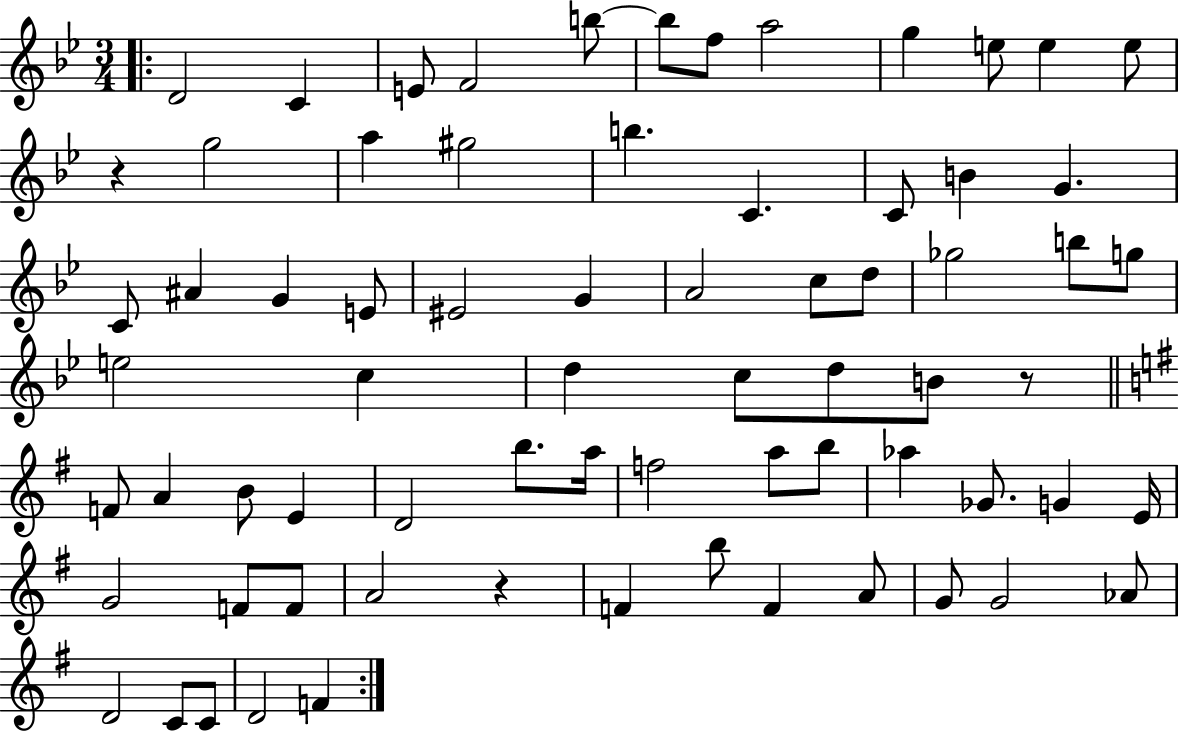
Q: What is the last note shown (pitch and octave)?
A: F4